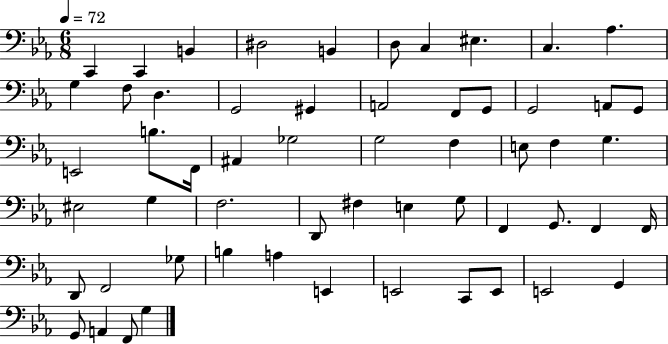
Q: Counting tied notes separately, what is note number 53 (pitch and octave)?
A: G2